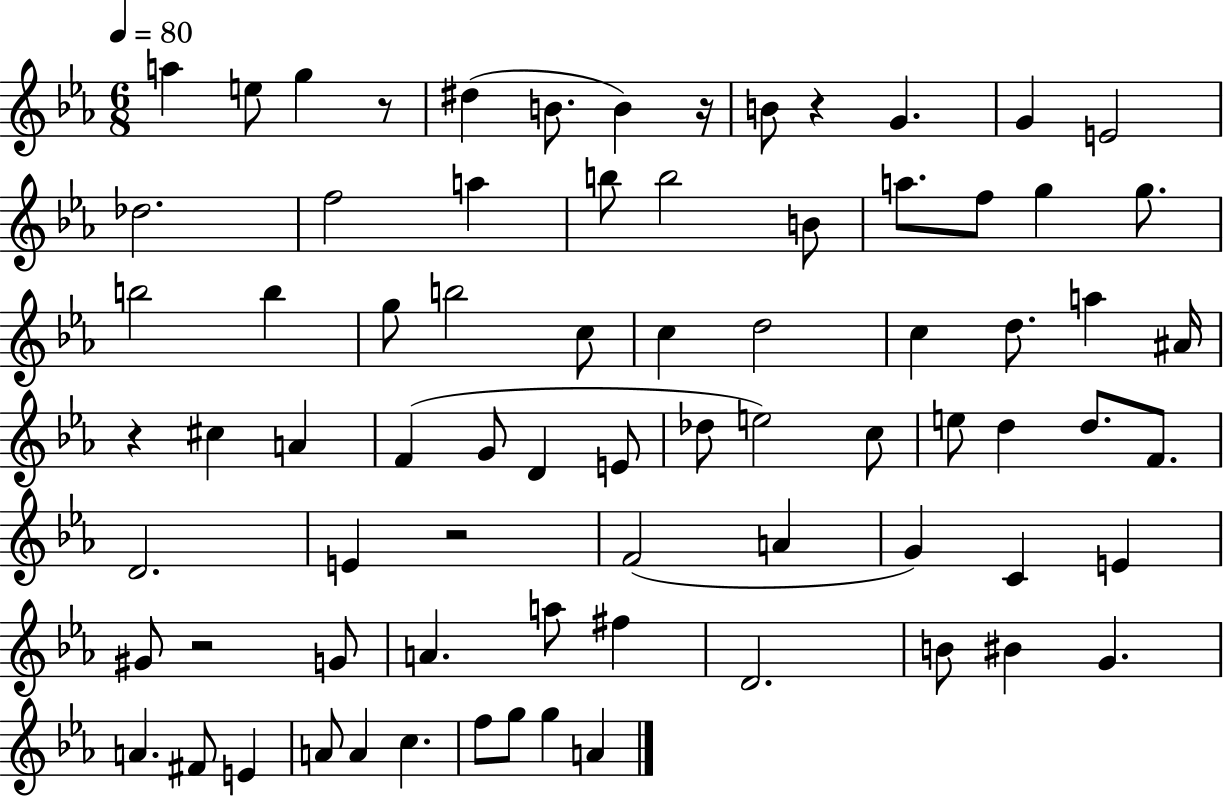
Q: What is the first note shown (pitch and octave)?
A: A5